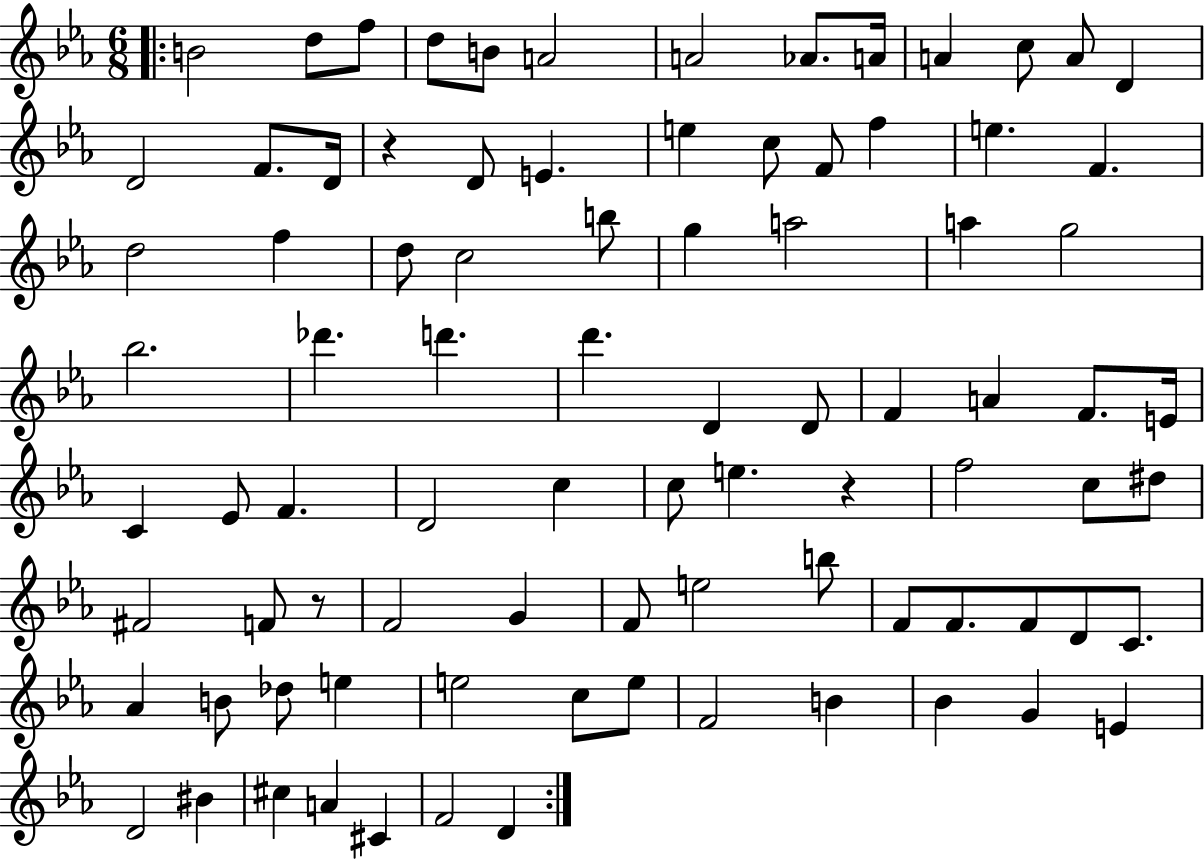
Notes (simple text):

B4/h D5/e F5/e D5/e B4/e A4/h A4/h Ab4/e. A4/s A4/q C5/e A4/e D4/q D4/h F4/e. D4/s R/q D4/e E4/q. E5/q C5/e F4/e F5/q E5/q. F4/q. D5/h F5/q D5/e C5/h B5/e G5/q A5/h A5/q G5/h Bb5/h. Db6/q. D6/q. D6/q. D4/q D4/e F4/q A4/q F4/e. E4/s C4/q Eb4/e F4/q. D4/h C5/q C5/e E5/q. R/q F5/h C5/e D#5/e F#4/h F4/e R/e F4/h G4/q F4/e E5/h B5/e F4/e F4/e. F4/e D4/e C4/e. Ab4/q B4/e Db5/e E5/q E5/h C5/e E5/e F4/h B4/q Bb4/q G4/q E4/q D4/h B#4/q C#5/q A4/q C#4/q F4/h D4/q